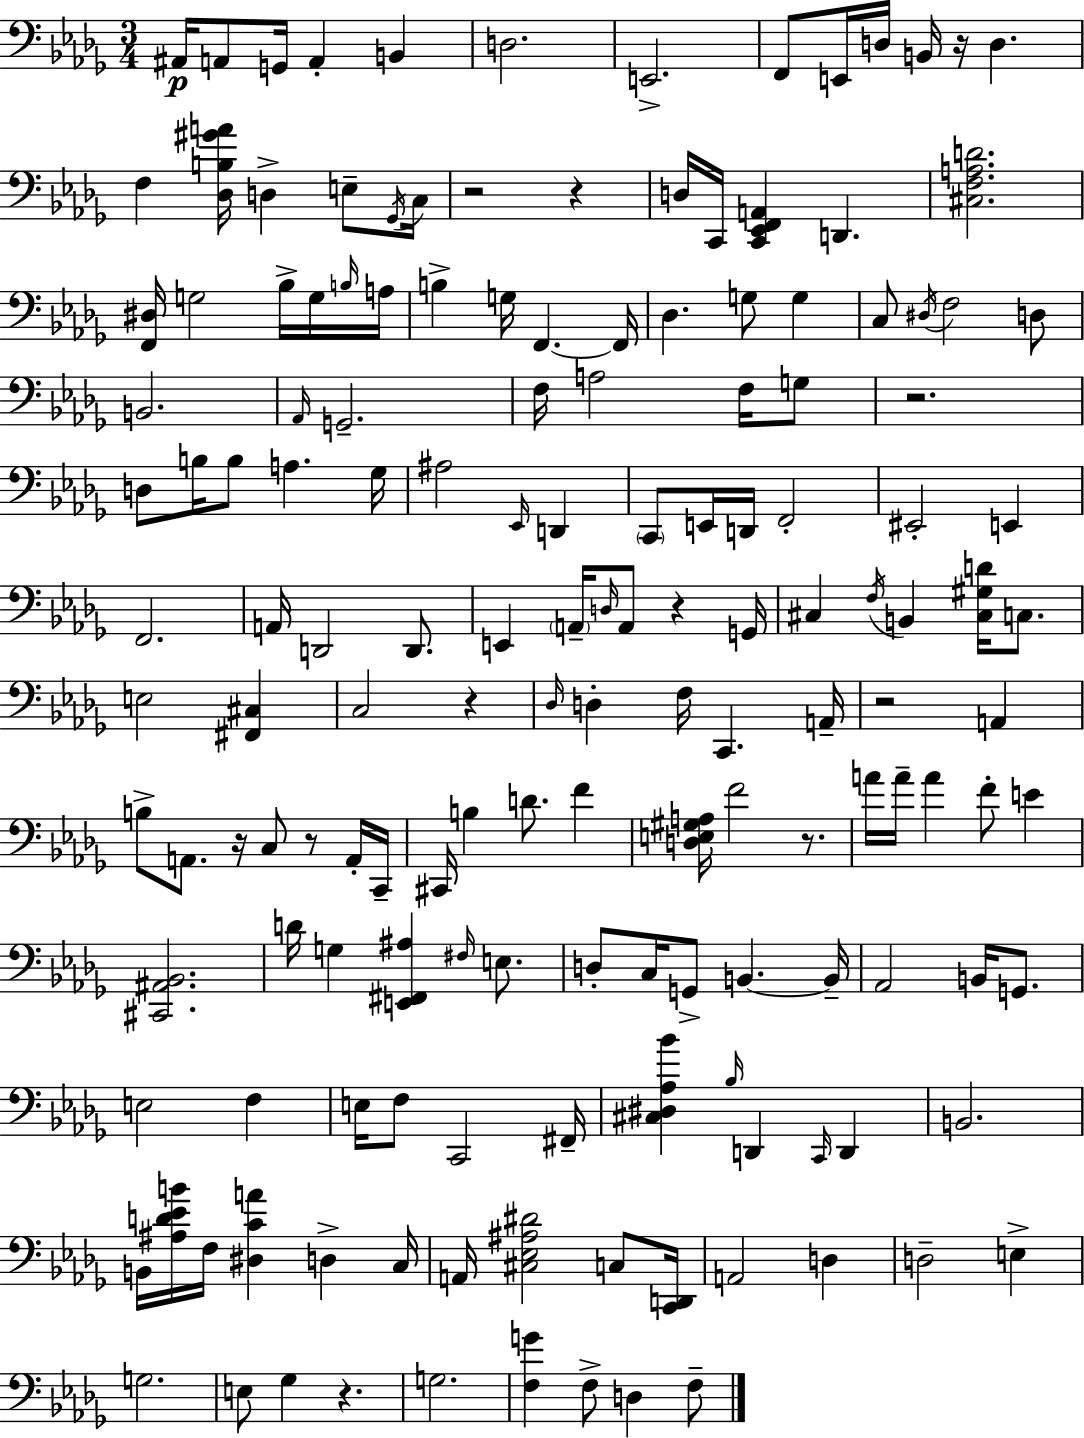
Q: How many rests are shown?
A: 11